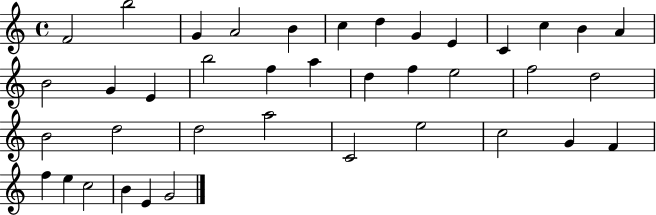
{
  \clef treble
  \time 4/4
  \defaultTimeSignature
  \key c \major
  f'2 b''2 | g'4 a'2 b'4 | c''4 d''4 g'4 e'4 | c'4 c''4 b'4 a'4 | \break b'2 g'4 e'4 | b''2 f''4 a''4 | d''4 f''4 e''2 | f''2 d''2 | \break b'2 d''2 | d''2 a''2 | c'2 e''2 | c''2 g'4 f'4 | \break f''4 e''4 c''2 | b'4 e'4 g'2 | \bar "|."
}